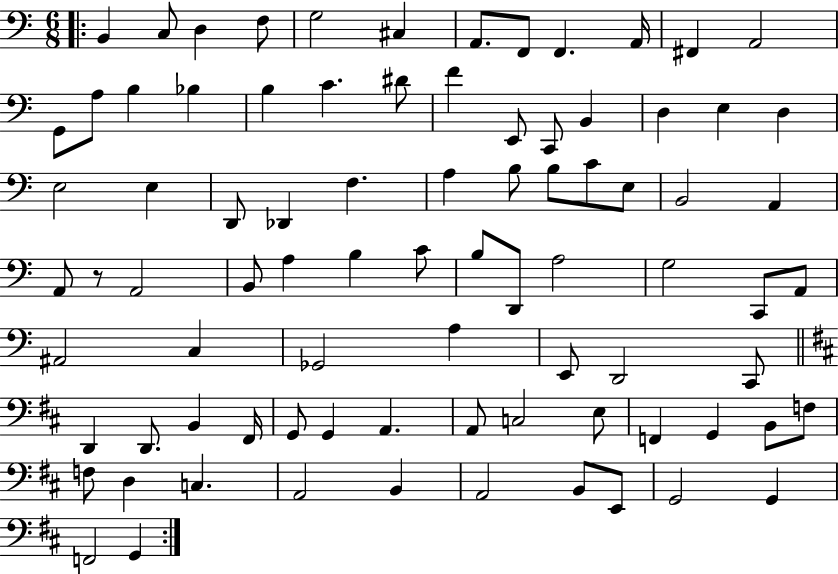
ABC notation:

X:1
T:
M:6/8
L:1/8
K:C clef=bass
|: B,,2 C, D,2 F, | G,4 ^C,2 | A,,3/2 F,, F,,3 A,,/2 | ^F,,2 A,,4 |
G,, A, B,2 _B,2 | B,2 C3 ^D | F2 E,, C,, B,,2 | D,2 E,2 D,2 |
E,4 E,2 | D,, _D,,2 F,3 | A,2 B, B, C E, | B,,4 A,,2 |
A,, z A,,4 | B,, A,2 B,2 C | B, D,, A,4 | G,4 C,, A,, |
^A,,4 C,2 | _G,,4 A,2 | E,, D,,4 C,, ||
K:D clef=bass
D,,2 D,,3/2 B,,2 F,,/2 | G,, G,,2 A,,3 | A,, =C,4 E, | =F,,2 G,,2 B,, =F, |
=F, D,2 =C,3 | A,,4 B,,2 | A,,4 B,, E,, | G,,4 G,,2 |
=F,,4 G,,2 :|